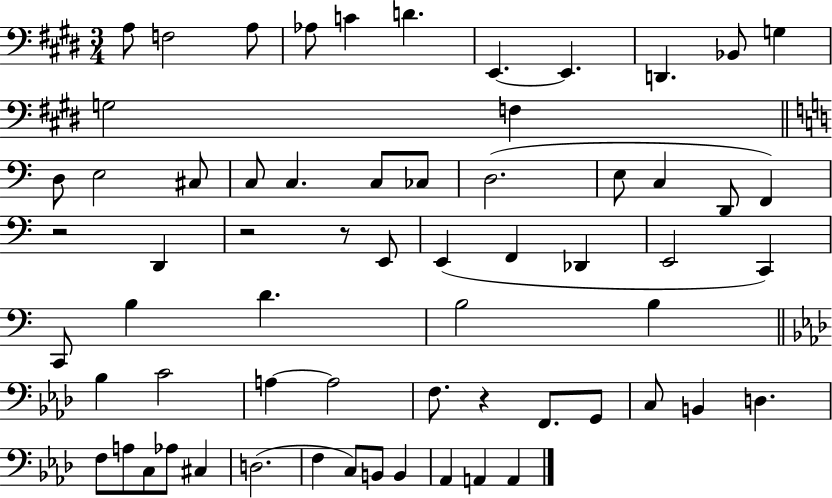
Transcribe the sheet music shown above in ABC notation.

X:1
T:
M:3/4
L:1/8
K:E clef=bass
A, =F,4 A, | _A, =C2 =D3 | E,,3- E,,3 | =D,,3 _B,, =G,2 |
=G,4 =F,2 ||
K:Am clef=bass
D, E,4 ^C, | C, C,3 C, _C, | (D,6 | E, C,2 D,, F,,2) |
z4 D,,2 | z4 z E,, | (E,,2 F,,2 _D,,2 | E,,4 C,,2) |
C,, B,2 D3 | B,4 B,2 ||
K:Ab clef=bass
B,2 C4 | =A,2- =A,4 | F,3/2 z2 F,,3/2 G,, | C, =B,,2 =D,3 |
F, =A, C, _A, ^C,2 | (=D,6 | F,2 C,) =B,, =B,,2 | A,,2 =A,,2 =A,,2 |]